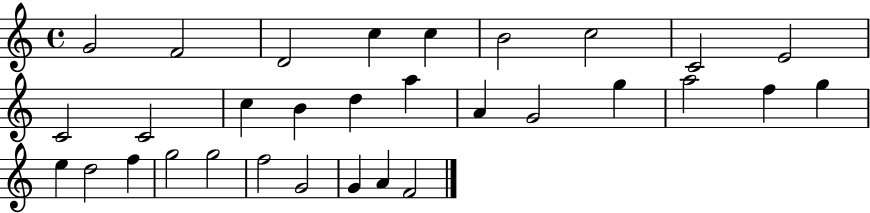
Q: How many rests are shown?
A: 0